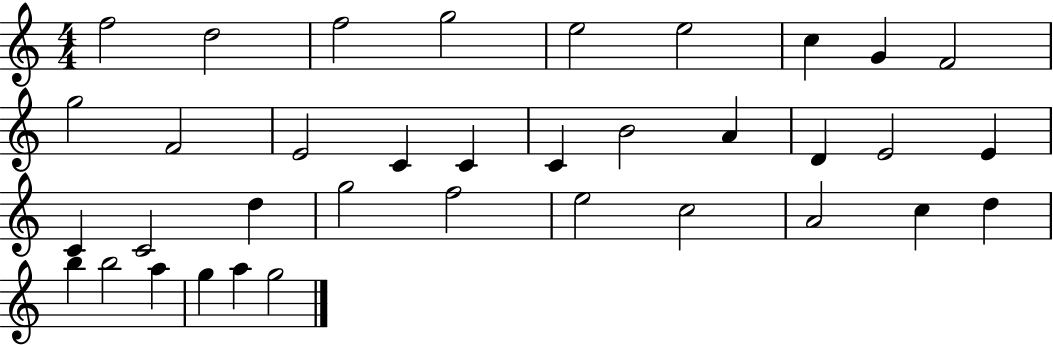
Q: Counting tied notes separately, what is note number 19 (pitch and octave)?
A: E4